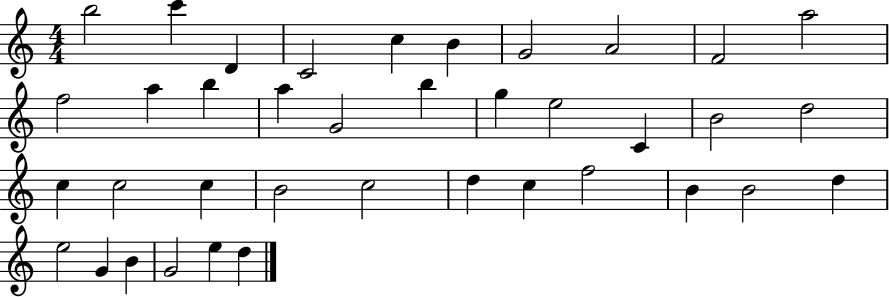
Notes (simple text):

B5/h C6/q D4/q C4/h C5/q B4/q G4/h A4/h F4/h A5/h F5/h A5/q B5/q A5/q G4/h B5/q G5/q E5/h C4/q B4/h D5/h C5/q C5/h C5/q B4/h C5/h D5/q C5/q F5/h B4/q B4/h D5/q E5/h G4/q B4/q G4/h E5/q D5/q